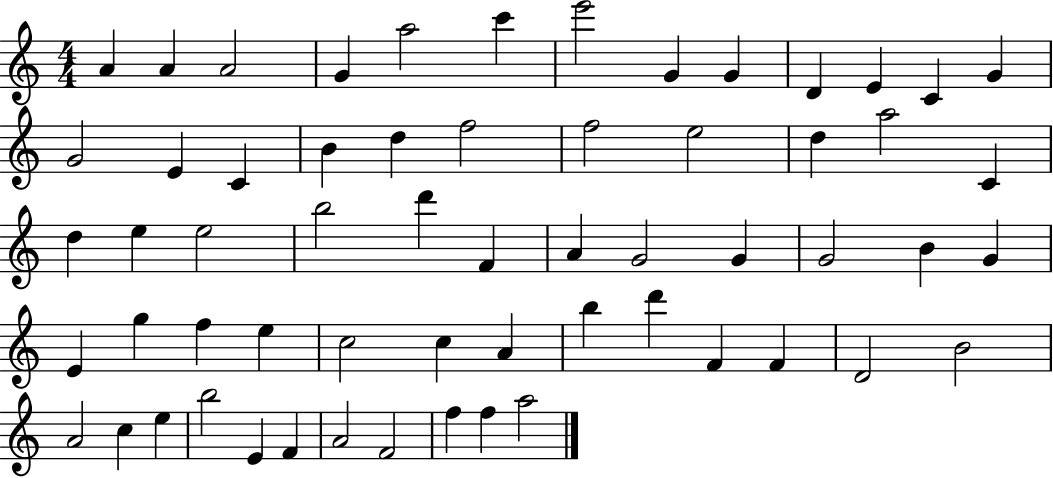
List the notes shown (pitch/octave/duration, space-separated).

A4/q A4/q A4/h G4/q A5/h C6/q E6/h G4/q G4/q D4/q E4/q C4/q G4/q G4/h E4/q C4/q B4/q D5/q F5/h F5/h E5/h D5/q A5/h C4/q D5/q E5/q E5/h B5/h D6/q F4/q A4/q G4/h G4/q G4/h B4/q G4/q E4/q G5/q F5/q E5/q C5/h C5/q A4/q B5/q D6/q F4/q F4/q D4/h B4/h A4/h C5/q E5/q B5/h E4/q F4/q A4/h F4/h F5/q F5/q A5/h